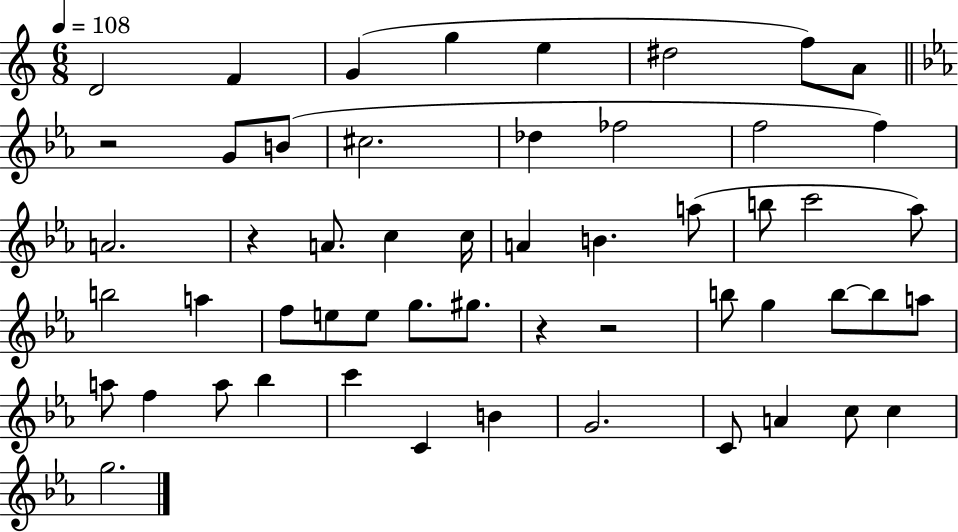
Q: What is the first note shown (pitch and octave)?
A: D4